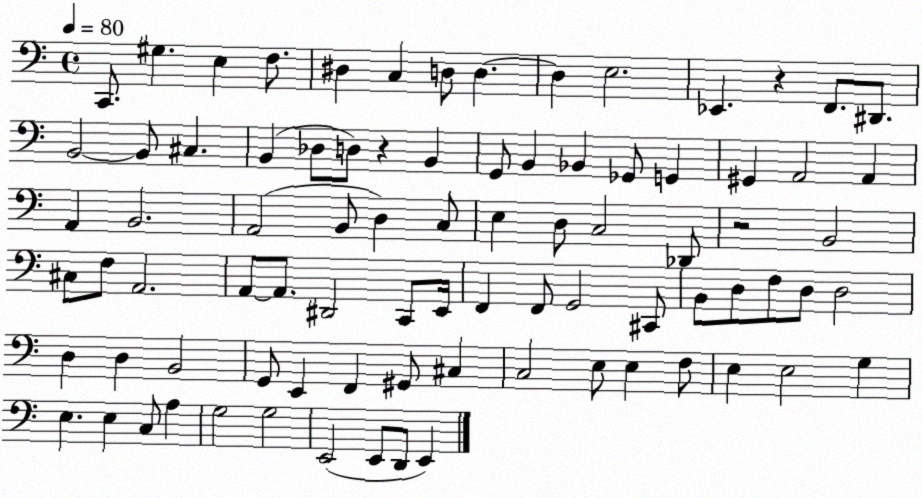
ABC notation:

X:1
T:
M:C
L:1/8
Q:1/4=80
K:C clef=bass
C,,3/2 ^G,3 E,2 F,3/2 | ^D,2 C,2 =D, =D,3- | D,2 E,6 | _E,,3 z2 F,,3/2 ^D,,3/2 |
B,,4- B,, ^C,3 | (B,,2 _D, =D,) z2 B,,2 | G,, B,,2 _B,,2 _G,, =G,,2 | ^G,,2 A,,4 A,,2 |
A,,2 B,,6 | (A,,4 B,, D,2) C, | E,2 D, C,4 _D,, | z4 B,,4 |
^C, F, A,,6 | A,,- A,,3/2 ^D,,4 C,, E,,/2 | F,,2 F,, G,,4 ^C,, | B,, D, F, D, D,4 |
D,2 D,2 B,,4 | G,, E,,2 F,,2 ^G,, ^C,2 | C,4 E, E,2 F, | E,2 E,4 G,2 |
E,3 E,2 C, A,2 | G,4 G,4 | (E,,4 E,, D,, E,,2) |]